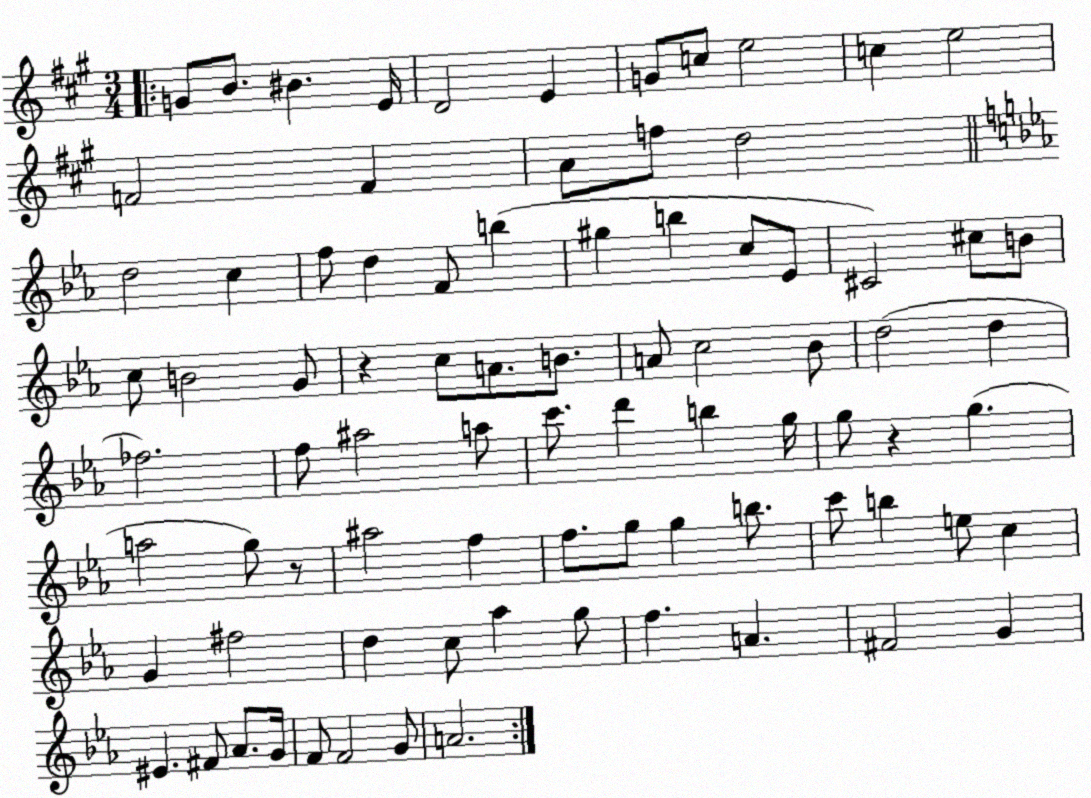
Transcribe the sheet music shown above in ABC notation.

X:1
T:
M:3/4
L:1/8
K:A
|: =G B3/2 ^B3 E/2 | D4 E2 | =G =c e4 | =c2 e4 |
=F4 =F2 | A =f d4 ||
K:Eb
d4 c2 | f d2 F (=b2 | ^g2 =b2 c E | ^C4) ^c =B |
c =B4 G | z2 c =A3/2 =B3/2 | =A c4 B | (d4 d2 |
_f6) | f ^a4 =a | c'3/2 d'2 =b2 g/2 | g z2 (g3 |
=a4 g) z | ^a4 f2 | f3/2 g g2 =b3/2 | c' =b2 =e c2 |
G2 ^f4 | d2 c a2 g | f3 =A3 | ^F4 G2 |
^E3 ^F A3/2 G/2 | F F4 G | =A6 :|